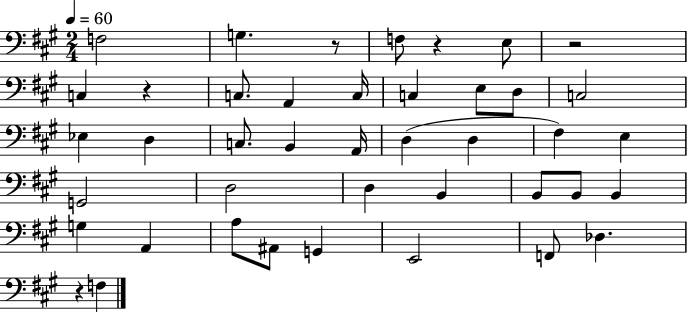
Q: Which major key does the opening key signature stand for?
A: A major